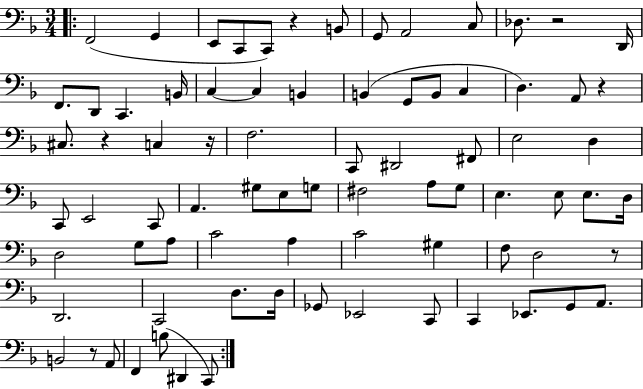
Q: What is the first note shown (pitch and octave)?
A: F2